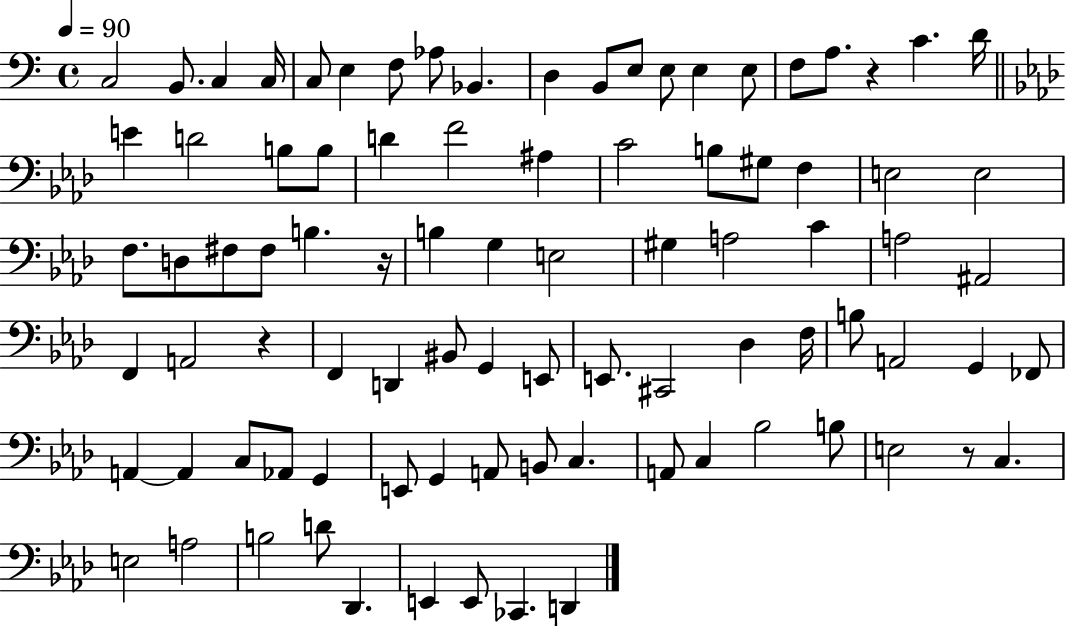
X:1
T:
M:C
L:1/8
Q:1/4=90
K:C clef=bass
C,4 B,,3/2 C,2 C,/2 | C, E,2 F, _A, _B,,3 | D,2 B,, E, E, E,2 E, | F, A,3/2 z2 C3 D/2 ||
K:Ab clef=bass
=E2 =D4 =B, =B, | =D2 F4 ^A,2 | C4 =B, ^G, F,2 | =E,4 =E,4 |
F,3/2 =D, ^F, ^F, =B,3 z/2 | =B,2 G,2 =E,4 | ^G,2 =A,4 C2 | =A,4 ^A,,4 |
F,,2 =A,,4 z2 | F,,2 =D,,2 ^B,, G,,2 =E,, | =E,,3/2 ^C,,4 D,2 F,/2 | =B, =A,,4 G,,2 _F,, |
=A,,2- =A,,2 C, _A,, G,,2 | =E,, G,,2 =A,, =B,, C,3 | =A,, C,2 B,4 =B, | =E,4 z C,3 |
=E,4 =A,4 | =B,4 =D _D,,3 | =E,,2 =E,, _C,,3 =D,,2 |]